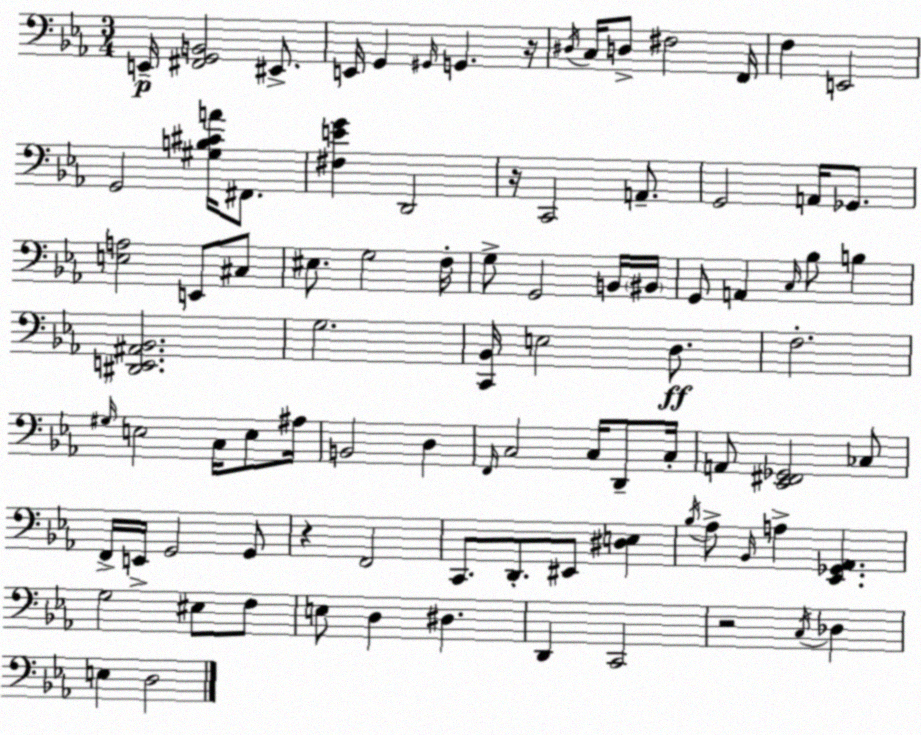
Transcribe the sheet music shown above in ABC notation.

X:1
T:
M:3/4
L:1/8
K:Cm clef=bass
!p!!tenuto!=E,,/2 [^F,,G,,=B,,]4 !accent!^E,,3/2 | =E,,/2 G,,2 {^G,,/2} =G,,3 z/2 | {/^D,/2} C,/2 !accent!=D, ^F,4 =F,,/2 | F,2 =E,,4 |
G,,4 [^G,=B,^C=A]/2 ^F,,3/2 | [^F,=EG]2 D,,4 | z/2 C,,4 !tenuto!=A,,3/2 | G,,4 =A,,/2 _G,,3/2 |
[=E,=A,]4 =E,, ^C, | ^E,3/2 G,4 .F,/2 | !accent!G, G,,4 =B,,/2 ^B,,/2 | G,, =A,,2 {C,/2} B, =B,2 |
[^D,,=E,,^A,,B,,]6 | G,6 | [C,,B,,]/2 =E,4 !ff!D,3/2 | .F,6 |
{^G,/2} =E,4 C,/2 =E, ^A,/2 | =B,,4 D,2 | {F,,/2} C,4 C,/2 !tenuto!D,, .C,/2 | =A,, [E,,^F,,_G,,]4 _C, |
!accent!F,,/2 !accent!=E,,/2 G,,4 G,, | z2 F,,4 | C,,3/2 .D,,3/2 ^E,, [^D,=E,]2 | {/B,/2} !accent!A, {B,,/2} !accent!=A,2 [E,,_G,,_A,,]3 |
G,4 ^E, F, | =E, D,2 ^D,3 | D,,2 C,,4 | z4 {/C,/2} _D,2 |
=E,2 D,4 |]